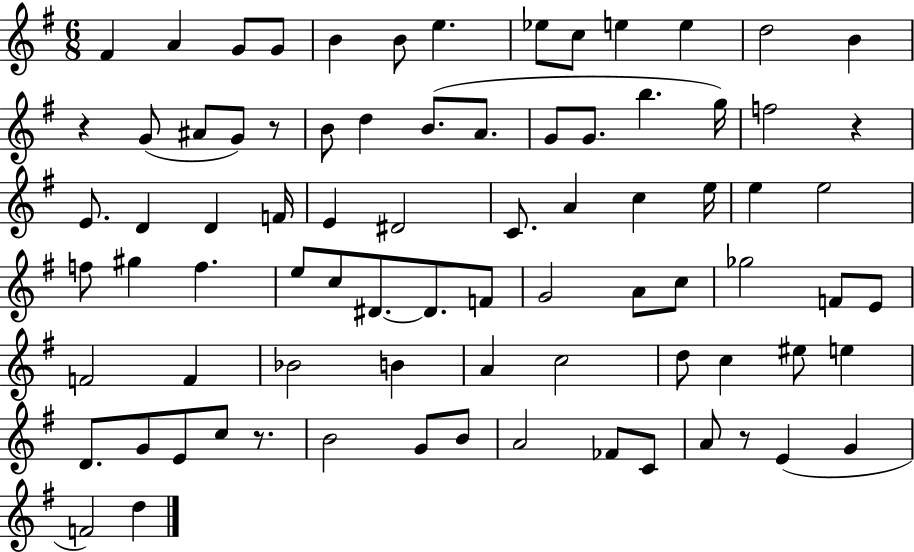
F#4/q A4/q G4/e G4/e B4/q B4/e E5/q. Eb5/e C5/e E5/q E5/q D5/h B4/q R/q G4/e A#4/e G4/e R/e B4/e D5/q B4/e. A4/e. G4/e G4/e. B5/q. G5/s F5/h R/q E4/e. D4/q D4/q F4/s E4/q D#4/h C4/e. A4/q C5/q E5/s E5/q E5/h F5/e G#5/q F5/q. E5/e C5/e D#4/e. D#4/e. F4/e G4/h A4/e C5/e Gb5/h F4/e E4/e F4/h F4/q Bb4/h B4/q A4/q C5/h D5/e C5/q E#5/e E5/q D4/e. G4/e E4/e C5/e R/e. B4/h G4/e B4/e A4/h Fb4/e C4/e A4/e R/e E4/q G4/q F4/h D5/q